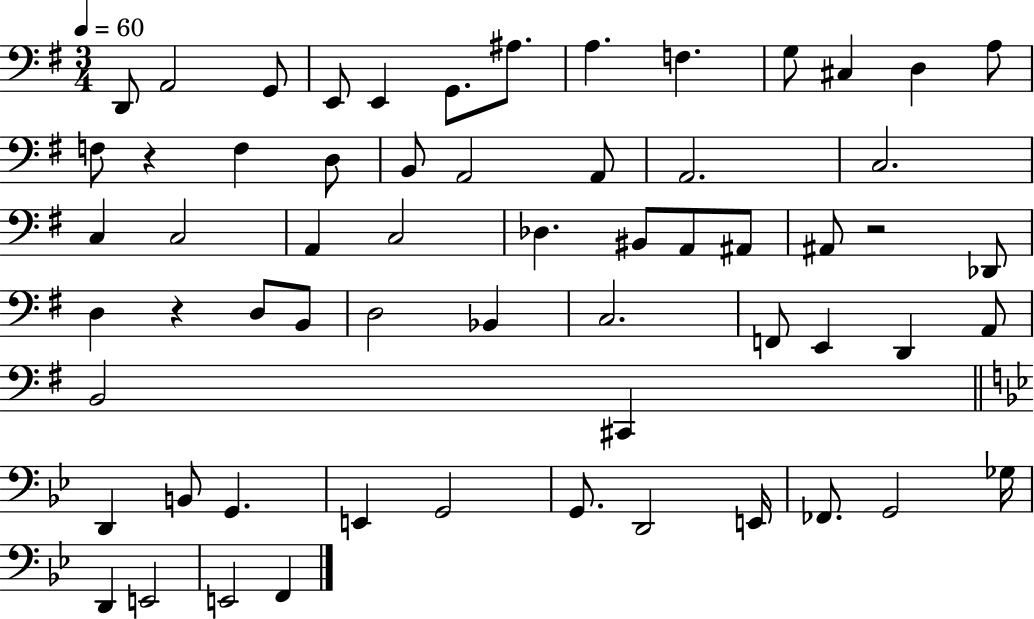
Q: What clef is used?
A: bass